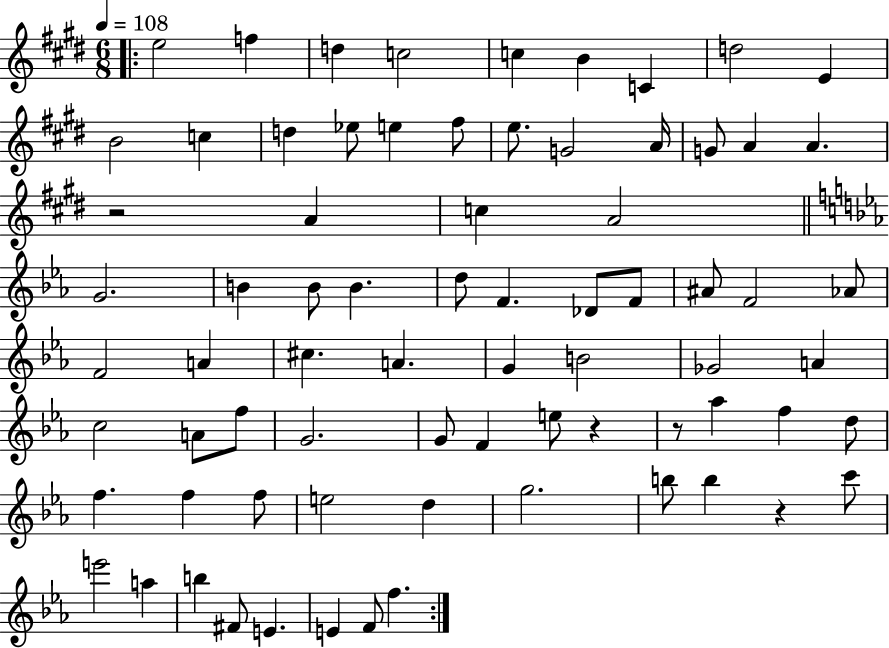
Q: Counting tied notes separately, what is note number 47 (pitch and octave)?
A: G4